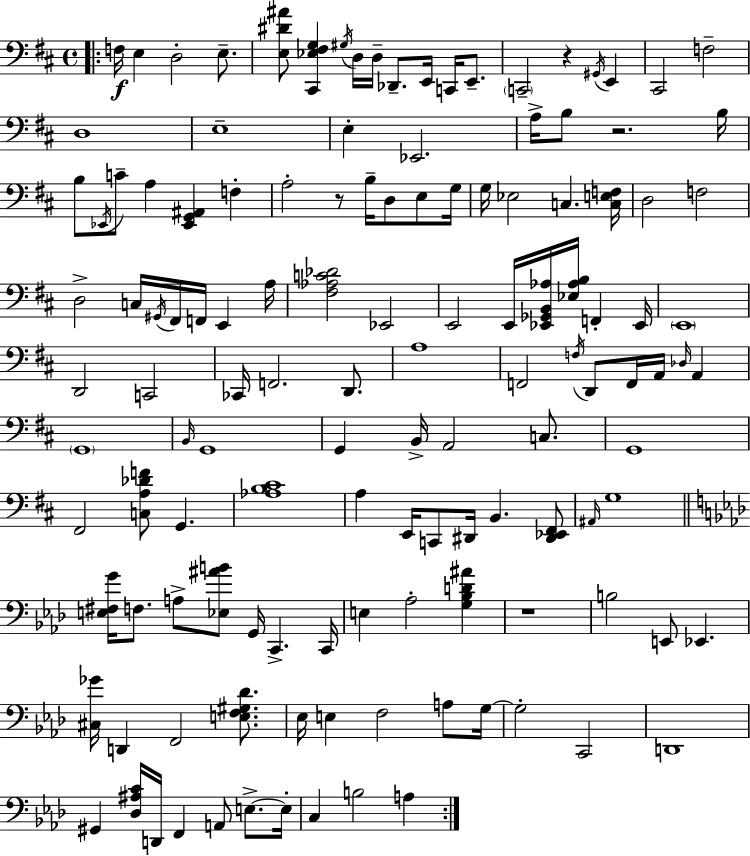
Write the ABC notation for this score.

X:1
T:
M:C
L:1/8
K:D clef=bass
|: !f!=F,/2 E,2 .D,4 !tenuto!E,3/2 | [E,^D^A] [C,,_E,F,G,]2 {/^G,/2} =D,/2 !tenuto!=D,/2 !tenuto!_D,,3/2 =E,,/2 =C,,/2 !tenuto!=E,,3/2 | !tenuto!=C,,4 z2 {/^G,,/2} E,,2 | C,,4 !tenuto!=F,4 |
D,8 | !tenuto!E,8 | .E,2 _E,,6 | !accent!A,/2 B, z6 B,/2 |
B, {/_E,,/2} !tenuto!=C A,2 [_E,,G,,^A,,]2 .=F,2 | .A,4 z !tenuto!B,/2 D, E, G,/2 | G,/2 _E,4 =C,3 [=C,=E,=F,]/2 | D,4 =F,4 |
!accent!D,4 =C,/2 {/^G,,/2} F,,/2 =F,,/2 E,,2 A,/2 | [F,_A,=C_D]4 _E,,4 | E,,4 E,,/2 [_E,,_G,,B,,_A,]/2 [_E,_A,B,]/2 .=F,,2 _E,,/2 | E,,8 |
D,,4 =C,,4 | _C,,/2 =F,,6 D,,3/2 | A,8 | =F,,4 {/=F,/2} D,, =F,,/2 A,,/2 {_D,/2} A,,2 |
G,,8 | {B,,/2} G,,8 | G,,2 !accent!B,,/2 A,,4 =C,3/2 | G,,8 |
F,,4 [=C,A,_D=F] G,,3 | [_A,B,C]8 | A,2 E,,/2 =C,, ^D,,/2 B,,3 [^D,,_E,,F,,] | {^A,,/2} G,8 ||
K:Ab clef=bass
[=E,^F,G]/2 =F,3/2 !accent!=A, [_E,^A=B] G,,/2 !accent!C,,3 C,,/2 | =E,2 .A,4 [G,B,=D^A]2 | z8 | =B,4 =E,, _E,,3 |
[^C,_G]/2 =D,,2 F,,4 [=E,F,^G,_D]3/2 | E,/2 =E,2 F,4 =A, G,/2- | .G,4 C,,4 | =D,,8 |
^G,,2 [D,^A,C]/2 =D,,/2 F,,2 =A,, !accent!=E,3/2- .=E,/2 | C,2 =B,4 =A,2 :|